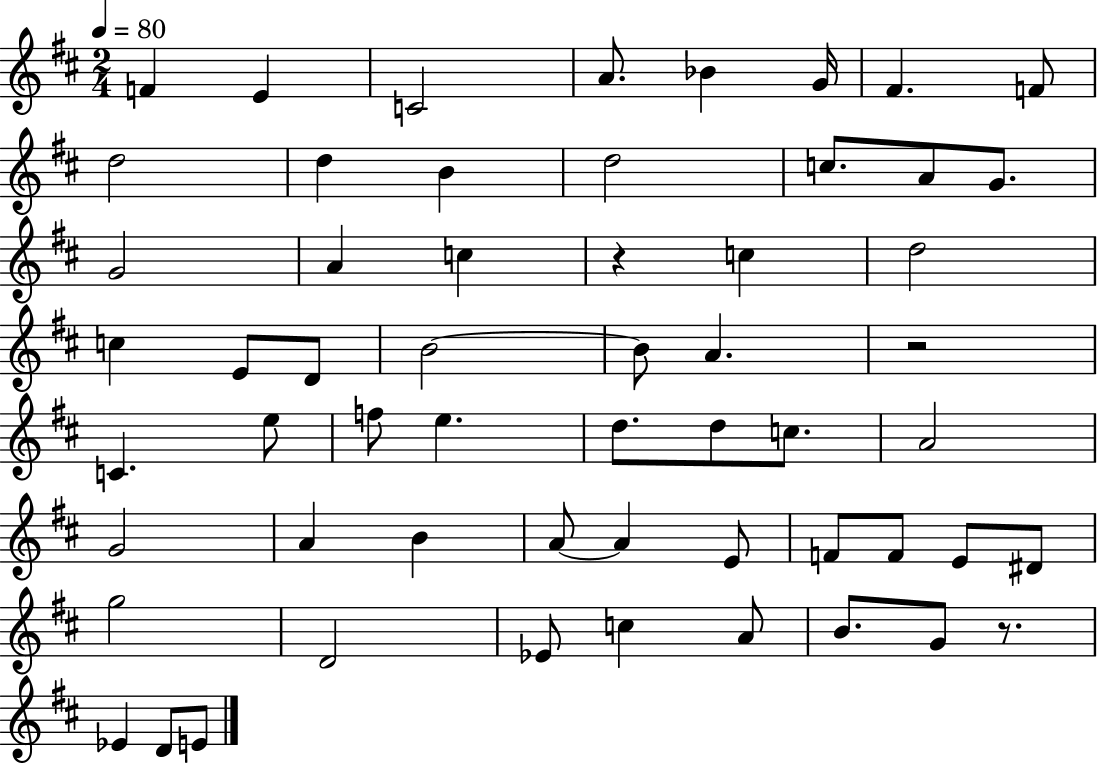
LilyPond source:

{
  \clef treble
  \numericTimeSignature
  \time 2/4
  \key d \major
  \tempo 4 = 80
  f'4 e'4 | c'2 | a'8. bes'4 g'16 | fis'4. f'8 | \break d''2 | d''4 b'4 | d''2 | c''8. a'8 g'8. | \break g'2 | a'4 c''4 | r4 c''4 | d''2 | \break c''4 e'8 d'8 | b'2~ | b'8 a'4. | r2 | \break c'4. e''8 | f''8 e''4. | d''8. d''8 c''8. | a'2 | \break g'2 | a'4 b'4 | a'8~ a'4 e'8 | f'8 f'8 e'8 dis'8 | \break g''2 | d'2 | ees'8 c''4 a'8 | b'8. g'8 r8. | \break ees'4 d'8 e'8 | \bar "|."
}